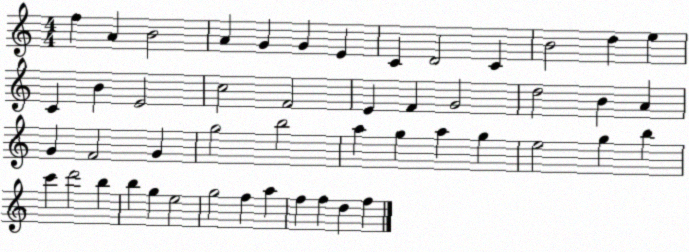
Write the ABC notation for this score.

X:1
T:
M:4/4
L:1/8
K:C
f2 A2 B4 | A2 G2 G2 E2 | C2 D4 C2 | B4 d2 e2 |
C2 B2 E4 | c4 F4 | E2 F2 G4 | d4 B2 A2 |
G2 F4 G2 | g4 b4 | a2 g2 a2 g2 | e4 g2 b2 |
c'2 d'4 b2 | b2 g2 e4 | g4 f2 a2 | f2 f2 d2 f2 |]